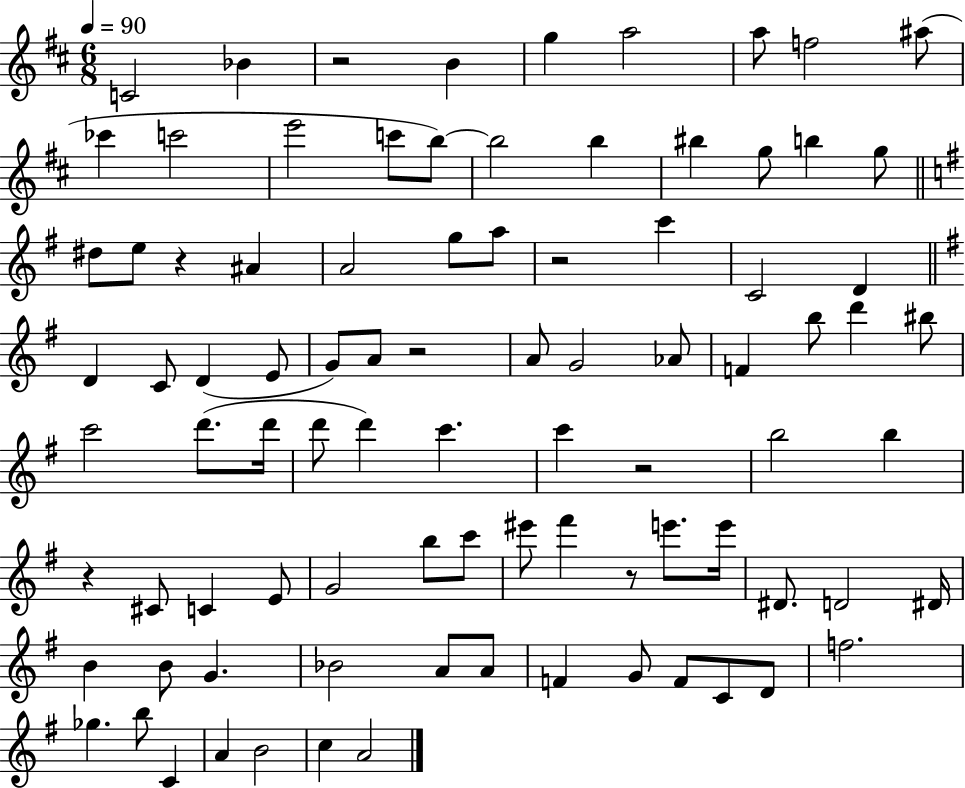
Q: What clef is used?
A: treble